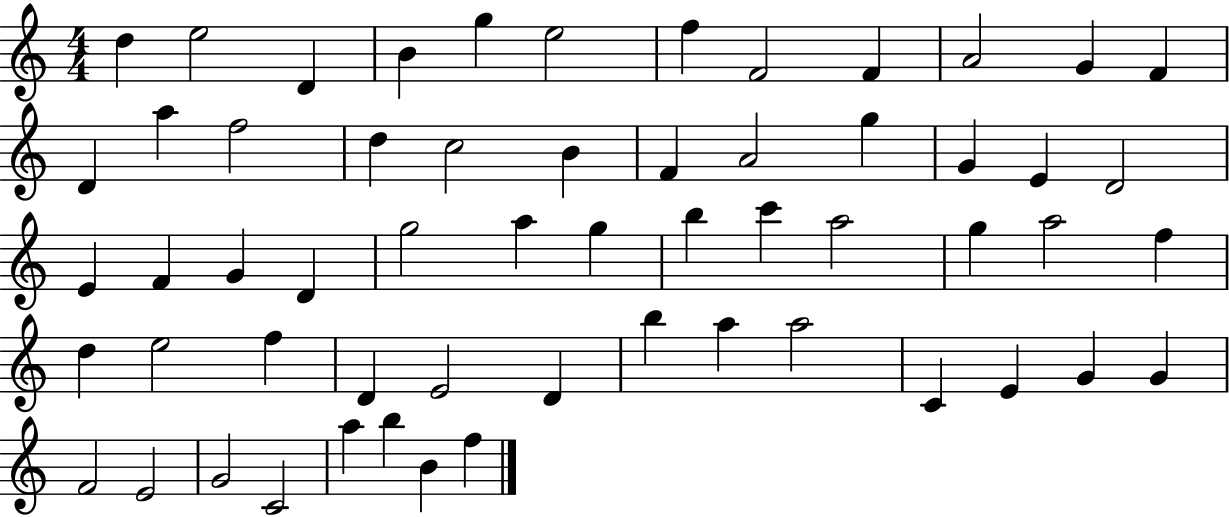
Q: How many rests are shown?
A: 0